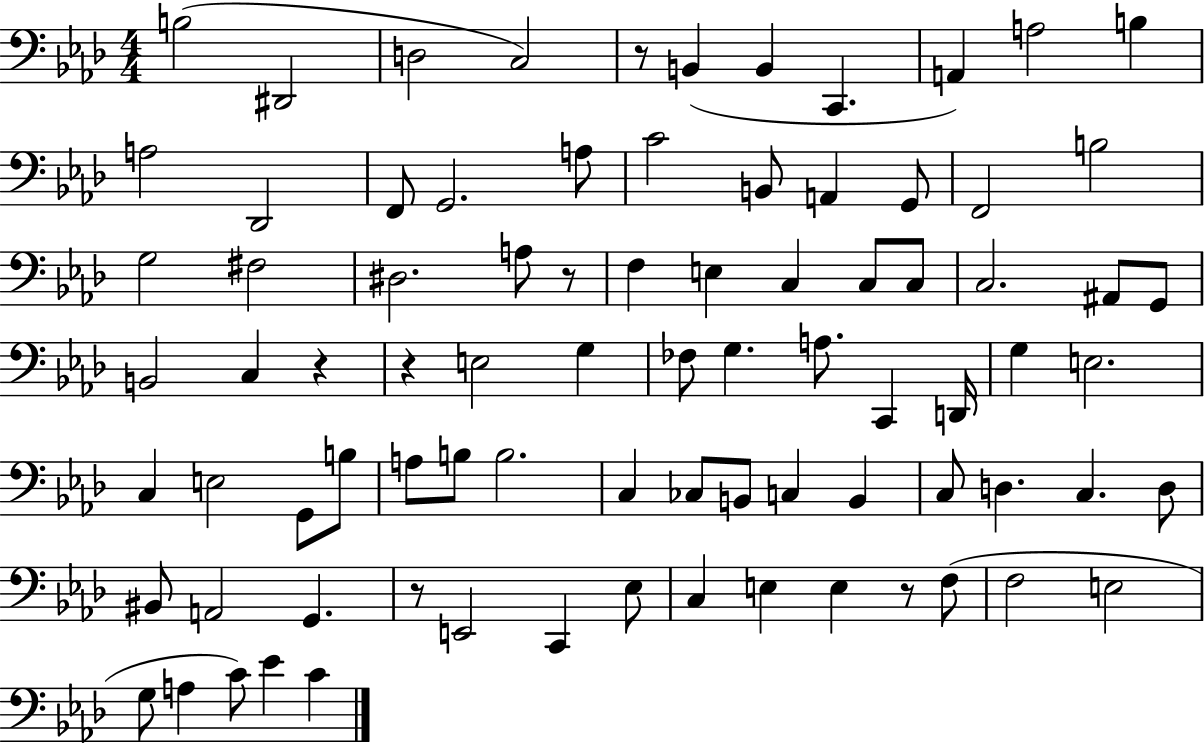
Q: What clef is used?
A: bass